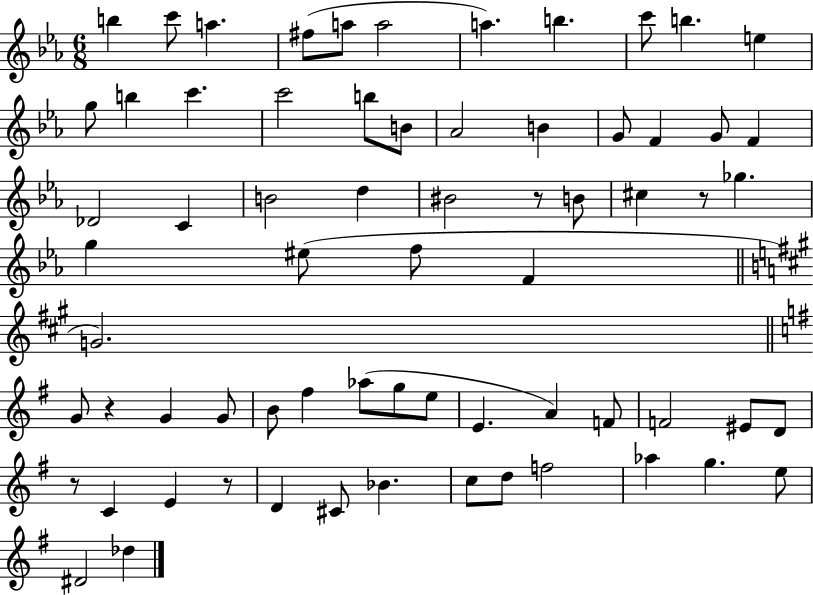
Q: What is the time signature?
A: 6/8